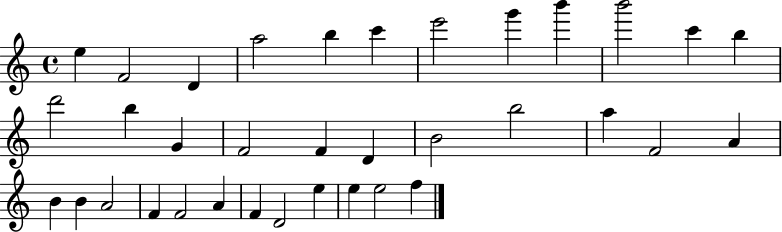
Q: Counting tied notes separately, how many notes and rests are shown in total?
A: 35